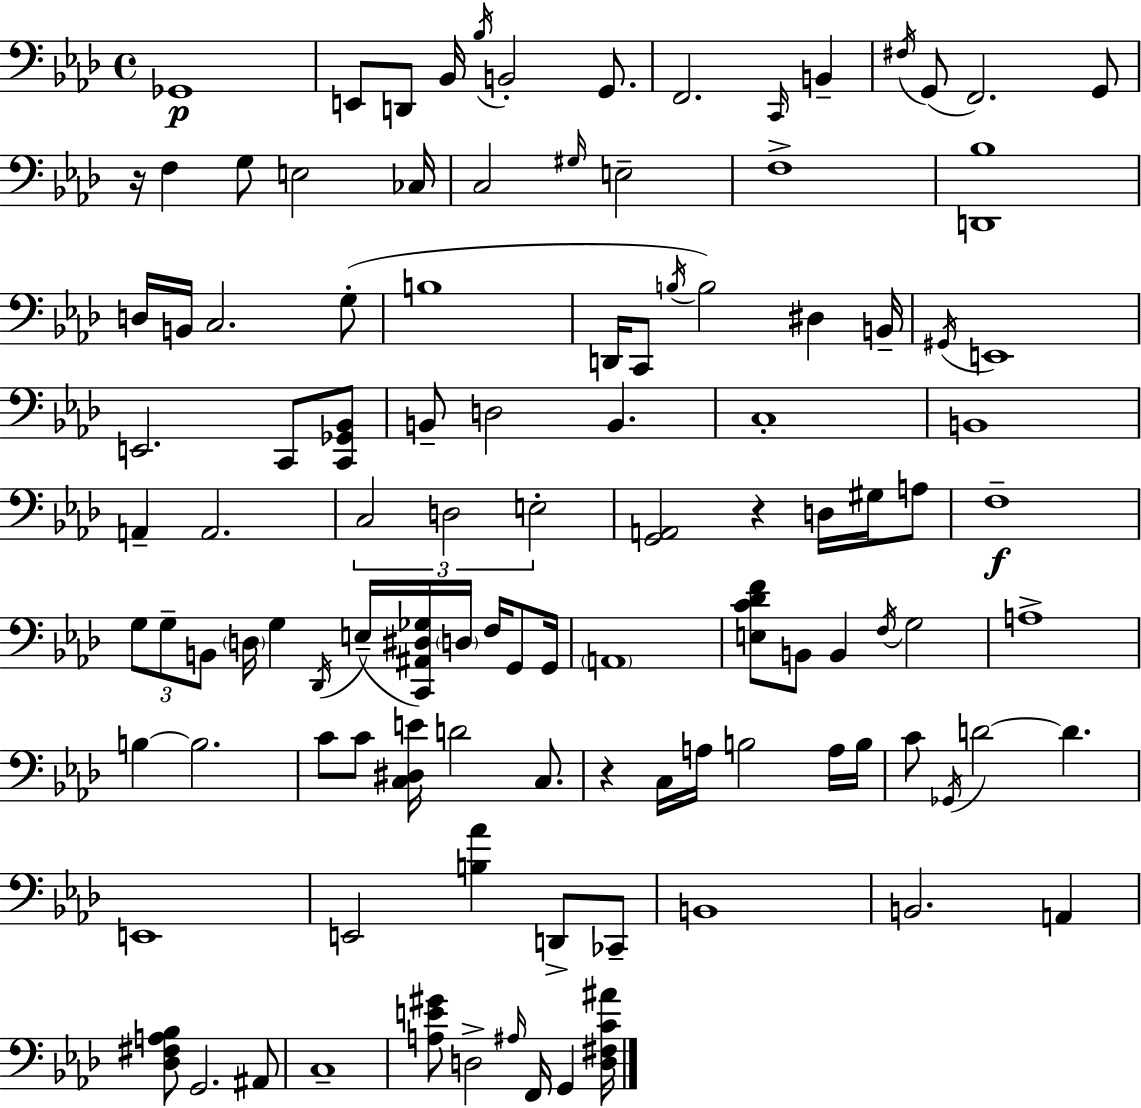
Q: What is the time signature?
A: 4/4